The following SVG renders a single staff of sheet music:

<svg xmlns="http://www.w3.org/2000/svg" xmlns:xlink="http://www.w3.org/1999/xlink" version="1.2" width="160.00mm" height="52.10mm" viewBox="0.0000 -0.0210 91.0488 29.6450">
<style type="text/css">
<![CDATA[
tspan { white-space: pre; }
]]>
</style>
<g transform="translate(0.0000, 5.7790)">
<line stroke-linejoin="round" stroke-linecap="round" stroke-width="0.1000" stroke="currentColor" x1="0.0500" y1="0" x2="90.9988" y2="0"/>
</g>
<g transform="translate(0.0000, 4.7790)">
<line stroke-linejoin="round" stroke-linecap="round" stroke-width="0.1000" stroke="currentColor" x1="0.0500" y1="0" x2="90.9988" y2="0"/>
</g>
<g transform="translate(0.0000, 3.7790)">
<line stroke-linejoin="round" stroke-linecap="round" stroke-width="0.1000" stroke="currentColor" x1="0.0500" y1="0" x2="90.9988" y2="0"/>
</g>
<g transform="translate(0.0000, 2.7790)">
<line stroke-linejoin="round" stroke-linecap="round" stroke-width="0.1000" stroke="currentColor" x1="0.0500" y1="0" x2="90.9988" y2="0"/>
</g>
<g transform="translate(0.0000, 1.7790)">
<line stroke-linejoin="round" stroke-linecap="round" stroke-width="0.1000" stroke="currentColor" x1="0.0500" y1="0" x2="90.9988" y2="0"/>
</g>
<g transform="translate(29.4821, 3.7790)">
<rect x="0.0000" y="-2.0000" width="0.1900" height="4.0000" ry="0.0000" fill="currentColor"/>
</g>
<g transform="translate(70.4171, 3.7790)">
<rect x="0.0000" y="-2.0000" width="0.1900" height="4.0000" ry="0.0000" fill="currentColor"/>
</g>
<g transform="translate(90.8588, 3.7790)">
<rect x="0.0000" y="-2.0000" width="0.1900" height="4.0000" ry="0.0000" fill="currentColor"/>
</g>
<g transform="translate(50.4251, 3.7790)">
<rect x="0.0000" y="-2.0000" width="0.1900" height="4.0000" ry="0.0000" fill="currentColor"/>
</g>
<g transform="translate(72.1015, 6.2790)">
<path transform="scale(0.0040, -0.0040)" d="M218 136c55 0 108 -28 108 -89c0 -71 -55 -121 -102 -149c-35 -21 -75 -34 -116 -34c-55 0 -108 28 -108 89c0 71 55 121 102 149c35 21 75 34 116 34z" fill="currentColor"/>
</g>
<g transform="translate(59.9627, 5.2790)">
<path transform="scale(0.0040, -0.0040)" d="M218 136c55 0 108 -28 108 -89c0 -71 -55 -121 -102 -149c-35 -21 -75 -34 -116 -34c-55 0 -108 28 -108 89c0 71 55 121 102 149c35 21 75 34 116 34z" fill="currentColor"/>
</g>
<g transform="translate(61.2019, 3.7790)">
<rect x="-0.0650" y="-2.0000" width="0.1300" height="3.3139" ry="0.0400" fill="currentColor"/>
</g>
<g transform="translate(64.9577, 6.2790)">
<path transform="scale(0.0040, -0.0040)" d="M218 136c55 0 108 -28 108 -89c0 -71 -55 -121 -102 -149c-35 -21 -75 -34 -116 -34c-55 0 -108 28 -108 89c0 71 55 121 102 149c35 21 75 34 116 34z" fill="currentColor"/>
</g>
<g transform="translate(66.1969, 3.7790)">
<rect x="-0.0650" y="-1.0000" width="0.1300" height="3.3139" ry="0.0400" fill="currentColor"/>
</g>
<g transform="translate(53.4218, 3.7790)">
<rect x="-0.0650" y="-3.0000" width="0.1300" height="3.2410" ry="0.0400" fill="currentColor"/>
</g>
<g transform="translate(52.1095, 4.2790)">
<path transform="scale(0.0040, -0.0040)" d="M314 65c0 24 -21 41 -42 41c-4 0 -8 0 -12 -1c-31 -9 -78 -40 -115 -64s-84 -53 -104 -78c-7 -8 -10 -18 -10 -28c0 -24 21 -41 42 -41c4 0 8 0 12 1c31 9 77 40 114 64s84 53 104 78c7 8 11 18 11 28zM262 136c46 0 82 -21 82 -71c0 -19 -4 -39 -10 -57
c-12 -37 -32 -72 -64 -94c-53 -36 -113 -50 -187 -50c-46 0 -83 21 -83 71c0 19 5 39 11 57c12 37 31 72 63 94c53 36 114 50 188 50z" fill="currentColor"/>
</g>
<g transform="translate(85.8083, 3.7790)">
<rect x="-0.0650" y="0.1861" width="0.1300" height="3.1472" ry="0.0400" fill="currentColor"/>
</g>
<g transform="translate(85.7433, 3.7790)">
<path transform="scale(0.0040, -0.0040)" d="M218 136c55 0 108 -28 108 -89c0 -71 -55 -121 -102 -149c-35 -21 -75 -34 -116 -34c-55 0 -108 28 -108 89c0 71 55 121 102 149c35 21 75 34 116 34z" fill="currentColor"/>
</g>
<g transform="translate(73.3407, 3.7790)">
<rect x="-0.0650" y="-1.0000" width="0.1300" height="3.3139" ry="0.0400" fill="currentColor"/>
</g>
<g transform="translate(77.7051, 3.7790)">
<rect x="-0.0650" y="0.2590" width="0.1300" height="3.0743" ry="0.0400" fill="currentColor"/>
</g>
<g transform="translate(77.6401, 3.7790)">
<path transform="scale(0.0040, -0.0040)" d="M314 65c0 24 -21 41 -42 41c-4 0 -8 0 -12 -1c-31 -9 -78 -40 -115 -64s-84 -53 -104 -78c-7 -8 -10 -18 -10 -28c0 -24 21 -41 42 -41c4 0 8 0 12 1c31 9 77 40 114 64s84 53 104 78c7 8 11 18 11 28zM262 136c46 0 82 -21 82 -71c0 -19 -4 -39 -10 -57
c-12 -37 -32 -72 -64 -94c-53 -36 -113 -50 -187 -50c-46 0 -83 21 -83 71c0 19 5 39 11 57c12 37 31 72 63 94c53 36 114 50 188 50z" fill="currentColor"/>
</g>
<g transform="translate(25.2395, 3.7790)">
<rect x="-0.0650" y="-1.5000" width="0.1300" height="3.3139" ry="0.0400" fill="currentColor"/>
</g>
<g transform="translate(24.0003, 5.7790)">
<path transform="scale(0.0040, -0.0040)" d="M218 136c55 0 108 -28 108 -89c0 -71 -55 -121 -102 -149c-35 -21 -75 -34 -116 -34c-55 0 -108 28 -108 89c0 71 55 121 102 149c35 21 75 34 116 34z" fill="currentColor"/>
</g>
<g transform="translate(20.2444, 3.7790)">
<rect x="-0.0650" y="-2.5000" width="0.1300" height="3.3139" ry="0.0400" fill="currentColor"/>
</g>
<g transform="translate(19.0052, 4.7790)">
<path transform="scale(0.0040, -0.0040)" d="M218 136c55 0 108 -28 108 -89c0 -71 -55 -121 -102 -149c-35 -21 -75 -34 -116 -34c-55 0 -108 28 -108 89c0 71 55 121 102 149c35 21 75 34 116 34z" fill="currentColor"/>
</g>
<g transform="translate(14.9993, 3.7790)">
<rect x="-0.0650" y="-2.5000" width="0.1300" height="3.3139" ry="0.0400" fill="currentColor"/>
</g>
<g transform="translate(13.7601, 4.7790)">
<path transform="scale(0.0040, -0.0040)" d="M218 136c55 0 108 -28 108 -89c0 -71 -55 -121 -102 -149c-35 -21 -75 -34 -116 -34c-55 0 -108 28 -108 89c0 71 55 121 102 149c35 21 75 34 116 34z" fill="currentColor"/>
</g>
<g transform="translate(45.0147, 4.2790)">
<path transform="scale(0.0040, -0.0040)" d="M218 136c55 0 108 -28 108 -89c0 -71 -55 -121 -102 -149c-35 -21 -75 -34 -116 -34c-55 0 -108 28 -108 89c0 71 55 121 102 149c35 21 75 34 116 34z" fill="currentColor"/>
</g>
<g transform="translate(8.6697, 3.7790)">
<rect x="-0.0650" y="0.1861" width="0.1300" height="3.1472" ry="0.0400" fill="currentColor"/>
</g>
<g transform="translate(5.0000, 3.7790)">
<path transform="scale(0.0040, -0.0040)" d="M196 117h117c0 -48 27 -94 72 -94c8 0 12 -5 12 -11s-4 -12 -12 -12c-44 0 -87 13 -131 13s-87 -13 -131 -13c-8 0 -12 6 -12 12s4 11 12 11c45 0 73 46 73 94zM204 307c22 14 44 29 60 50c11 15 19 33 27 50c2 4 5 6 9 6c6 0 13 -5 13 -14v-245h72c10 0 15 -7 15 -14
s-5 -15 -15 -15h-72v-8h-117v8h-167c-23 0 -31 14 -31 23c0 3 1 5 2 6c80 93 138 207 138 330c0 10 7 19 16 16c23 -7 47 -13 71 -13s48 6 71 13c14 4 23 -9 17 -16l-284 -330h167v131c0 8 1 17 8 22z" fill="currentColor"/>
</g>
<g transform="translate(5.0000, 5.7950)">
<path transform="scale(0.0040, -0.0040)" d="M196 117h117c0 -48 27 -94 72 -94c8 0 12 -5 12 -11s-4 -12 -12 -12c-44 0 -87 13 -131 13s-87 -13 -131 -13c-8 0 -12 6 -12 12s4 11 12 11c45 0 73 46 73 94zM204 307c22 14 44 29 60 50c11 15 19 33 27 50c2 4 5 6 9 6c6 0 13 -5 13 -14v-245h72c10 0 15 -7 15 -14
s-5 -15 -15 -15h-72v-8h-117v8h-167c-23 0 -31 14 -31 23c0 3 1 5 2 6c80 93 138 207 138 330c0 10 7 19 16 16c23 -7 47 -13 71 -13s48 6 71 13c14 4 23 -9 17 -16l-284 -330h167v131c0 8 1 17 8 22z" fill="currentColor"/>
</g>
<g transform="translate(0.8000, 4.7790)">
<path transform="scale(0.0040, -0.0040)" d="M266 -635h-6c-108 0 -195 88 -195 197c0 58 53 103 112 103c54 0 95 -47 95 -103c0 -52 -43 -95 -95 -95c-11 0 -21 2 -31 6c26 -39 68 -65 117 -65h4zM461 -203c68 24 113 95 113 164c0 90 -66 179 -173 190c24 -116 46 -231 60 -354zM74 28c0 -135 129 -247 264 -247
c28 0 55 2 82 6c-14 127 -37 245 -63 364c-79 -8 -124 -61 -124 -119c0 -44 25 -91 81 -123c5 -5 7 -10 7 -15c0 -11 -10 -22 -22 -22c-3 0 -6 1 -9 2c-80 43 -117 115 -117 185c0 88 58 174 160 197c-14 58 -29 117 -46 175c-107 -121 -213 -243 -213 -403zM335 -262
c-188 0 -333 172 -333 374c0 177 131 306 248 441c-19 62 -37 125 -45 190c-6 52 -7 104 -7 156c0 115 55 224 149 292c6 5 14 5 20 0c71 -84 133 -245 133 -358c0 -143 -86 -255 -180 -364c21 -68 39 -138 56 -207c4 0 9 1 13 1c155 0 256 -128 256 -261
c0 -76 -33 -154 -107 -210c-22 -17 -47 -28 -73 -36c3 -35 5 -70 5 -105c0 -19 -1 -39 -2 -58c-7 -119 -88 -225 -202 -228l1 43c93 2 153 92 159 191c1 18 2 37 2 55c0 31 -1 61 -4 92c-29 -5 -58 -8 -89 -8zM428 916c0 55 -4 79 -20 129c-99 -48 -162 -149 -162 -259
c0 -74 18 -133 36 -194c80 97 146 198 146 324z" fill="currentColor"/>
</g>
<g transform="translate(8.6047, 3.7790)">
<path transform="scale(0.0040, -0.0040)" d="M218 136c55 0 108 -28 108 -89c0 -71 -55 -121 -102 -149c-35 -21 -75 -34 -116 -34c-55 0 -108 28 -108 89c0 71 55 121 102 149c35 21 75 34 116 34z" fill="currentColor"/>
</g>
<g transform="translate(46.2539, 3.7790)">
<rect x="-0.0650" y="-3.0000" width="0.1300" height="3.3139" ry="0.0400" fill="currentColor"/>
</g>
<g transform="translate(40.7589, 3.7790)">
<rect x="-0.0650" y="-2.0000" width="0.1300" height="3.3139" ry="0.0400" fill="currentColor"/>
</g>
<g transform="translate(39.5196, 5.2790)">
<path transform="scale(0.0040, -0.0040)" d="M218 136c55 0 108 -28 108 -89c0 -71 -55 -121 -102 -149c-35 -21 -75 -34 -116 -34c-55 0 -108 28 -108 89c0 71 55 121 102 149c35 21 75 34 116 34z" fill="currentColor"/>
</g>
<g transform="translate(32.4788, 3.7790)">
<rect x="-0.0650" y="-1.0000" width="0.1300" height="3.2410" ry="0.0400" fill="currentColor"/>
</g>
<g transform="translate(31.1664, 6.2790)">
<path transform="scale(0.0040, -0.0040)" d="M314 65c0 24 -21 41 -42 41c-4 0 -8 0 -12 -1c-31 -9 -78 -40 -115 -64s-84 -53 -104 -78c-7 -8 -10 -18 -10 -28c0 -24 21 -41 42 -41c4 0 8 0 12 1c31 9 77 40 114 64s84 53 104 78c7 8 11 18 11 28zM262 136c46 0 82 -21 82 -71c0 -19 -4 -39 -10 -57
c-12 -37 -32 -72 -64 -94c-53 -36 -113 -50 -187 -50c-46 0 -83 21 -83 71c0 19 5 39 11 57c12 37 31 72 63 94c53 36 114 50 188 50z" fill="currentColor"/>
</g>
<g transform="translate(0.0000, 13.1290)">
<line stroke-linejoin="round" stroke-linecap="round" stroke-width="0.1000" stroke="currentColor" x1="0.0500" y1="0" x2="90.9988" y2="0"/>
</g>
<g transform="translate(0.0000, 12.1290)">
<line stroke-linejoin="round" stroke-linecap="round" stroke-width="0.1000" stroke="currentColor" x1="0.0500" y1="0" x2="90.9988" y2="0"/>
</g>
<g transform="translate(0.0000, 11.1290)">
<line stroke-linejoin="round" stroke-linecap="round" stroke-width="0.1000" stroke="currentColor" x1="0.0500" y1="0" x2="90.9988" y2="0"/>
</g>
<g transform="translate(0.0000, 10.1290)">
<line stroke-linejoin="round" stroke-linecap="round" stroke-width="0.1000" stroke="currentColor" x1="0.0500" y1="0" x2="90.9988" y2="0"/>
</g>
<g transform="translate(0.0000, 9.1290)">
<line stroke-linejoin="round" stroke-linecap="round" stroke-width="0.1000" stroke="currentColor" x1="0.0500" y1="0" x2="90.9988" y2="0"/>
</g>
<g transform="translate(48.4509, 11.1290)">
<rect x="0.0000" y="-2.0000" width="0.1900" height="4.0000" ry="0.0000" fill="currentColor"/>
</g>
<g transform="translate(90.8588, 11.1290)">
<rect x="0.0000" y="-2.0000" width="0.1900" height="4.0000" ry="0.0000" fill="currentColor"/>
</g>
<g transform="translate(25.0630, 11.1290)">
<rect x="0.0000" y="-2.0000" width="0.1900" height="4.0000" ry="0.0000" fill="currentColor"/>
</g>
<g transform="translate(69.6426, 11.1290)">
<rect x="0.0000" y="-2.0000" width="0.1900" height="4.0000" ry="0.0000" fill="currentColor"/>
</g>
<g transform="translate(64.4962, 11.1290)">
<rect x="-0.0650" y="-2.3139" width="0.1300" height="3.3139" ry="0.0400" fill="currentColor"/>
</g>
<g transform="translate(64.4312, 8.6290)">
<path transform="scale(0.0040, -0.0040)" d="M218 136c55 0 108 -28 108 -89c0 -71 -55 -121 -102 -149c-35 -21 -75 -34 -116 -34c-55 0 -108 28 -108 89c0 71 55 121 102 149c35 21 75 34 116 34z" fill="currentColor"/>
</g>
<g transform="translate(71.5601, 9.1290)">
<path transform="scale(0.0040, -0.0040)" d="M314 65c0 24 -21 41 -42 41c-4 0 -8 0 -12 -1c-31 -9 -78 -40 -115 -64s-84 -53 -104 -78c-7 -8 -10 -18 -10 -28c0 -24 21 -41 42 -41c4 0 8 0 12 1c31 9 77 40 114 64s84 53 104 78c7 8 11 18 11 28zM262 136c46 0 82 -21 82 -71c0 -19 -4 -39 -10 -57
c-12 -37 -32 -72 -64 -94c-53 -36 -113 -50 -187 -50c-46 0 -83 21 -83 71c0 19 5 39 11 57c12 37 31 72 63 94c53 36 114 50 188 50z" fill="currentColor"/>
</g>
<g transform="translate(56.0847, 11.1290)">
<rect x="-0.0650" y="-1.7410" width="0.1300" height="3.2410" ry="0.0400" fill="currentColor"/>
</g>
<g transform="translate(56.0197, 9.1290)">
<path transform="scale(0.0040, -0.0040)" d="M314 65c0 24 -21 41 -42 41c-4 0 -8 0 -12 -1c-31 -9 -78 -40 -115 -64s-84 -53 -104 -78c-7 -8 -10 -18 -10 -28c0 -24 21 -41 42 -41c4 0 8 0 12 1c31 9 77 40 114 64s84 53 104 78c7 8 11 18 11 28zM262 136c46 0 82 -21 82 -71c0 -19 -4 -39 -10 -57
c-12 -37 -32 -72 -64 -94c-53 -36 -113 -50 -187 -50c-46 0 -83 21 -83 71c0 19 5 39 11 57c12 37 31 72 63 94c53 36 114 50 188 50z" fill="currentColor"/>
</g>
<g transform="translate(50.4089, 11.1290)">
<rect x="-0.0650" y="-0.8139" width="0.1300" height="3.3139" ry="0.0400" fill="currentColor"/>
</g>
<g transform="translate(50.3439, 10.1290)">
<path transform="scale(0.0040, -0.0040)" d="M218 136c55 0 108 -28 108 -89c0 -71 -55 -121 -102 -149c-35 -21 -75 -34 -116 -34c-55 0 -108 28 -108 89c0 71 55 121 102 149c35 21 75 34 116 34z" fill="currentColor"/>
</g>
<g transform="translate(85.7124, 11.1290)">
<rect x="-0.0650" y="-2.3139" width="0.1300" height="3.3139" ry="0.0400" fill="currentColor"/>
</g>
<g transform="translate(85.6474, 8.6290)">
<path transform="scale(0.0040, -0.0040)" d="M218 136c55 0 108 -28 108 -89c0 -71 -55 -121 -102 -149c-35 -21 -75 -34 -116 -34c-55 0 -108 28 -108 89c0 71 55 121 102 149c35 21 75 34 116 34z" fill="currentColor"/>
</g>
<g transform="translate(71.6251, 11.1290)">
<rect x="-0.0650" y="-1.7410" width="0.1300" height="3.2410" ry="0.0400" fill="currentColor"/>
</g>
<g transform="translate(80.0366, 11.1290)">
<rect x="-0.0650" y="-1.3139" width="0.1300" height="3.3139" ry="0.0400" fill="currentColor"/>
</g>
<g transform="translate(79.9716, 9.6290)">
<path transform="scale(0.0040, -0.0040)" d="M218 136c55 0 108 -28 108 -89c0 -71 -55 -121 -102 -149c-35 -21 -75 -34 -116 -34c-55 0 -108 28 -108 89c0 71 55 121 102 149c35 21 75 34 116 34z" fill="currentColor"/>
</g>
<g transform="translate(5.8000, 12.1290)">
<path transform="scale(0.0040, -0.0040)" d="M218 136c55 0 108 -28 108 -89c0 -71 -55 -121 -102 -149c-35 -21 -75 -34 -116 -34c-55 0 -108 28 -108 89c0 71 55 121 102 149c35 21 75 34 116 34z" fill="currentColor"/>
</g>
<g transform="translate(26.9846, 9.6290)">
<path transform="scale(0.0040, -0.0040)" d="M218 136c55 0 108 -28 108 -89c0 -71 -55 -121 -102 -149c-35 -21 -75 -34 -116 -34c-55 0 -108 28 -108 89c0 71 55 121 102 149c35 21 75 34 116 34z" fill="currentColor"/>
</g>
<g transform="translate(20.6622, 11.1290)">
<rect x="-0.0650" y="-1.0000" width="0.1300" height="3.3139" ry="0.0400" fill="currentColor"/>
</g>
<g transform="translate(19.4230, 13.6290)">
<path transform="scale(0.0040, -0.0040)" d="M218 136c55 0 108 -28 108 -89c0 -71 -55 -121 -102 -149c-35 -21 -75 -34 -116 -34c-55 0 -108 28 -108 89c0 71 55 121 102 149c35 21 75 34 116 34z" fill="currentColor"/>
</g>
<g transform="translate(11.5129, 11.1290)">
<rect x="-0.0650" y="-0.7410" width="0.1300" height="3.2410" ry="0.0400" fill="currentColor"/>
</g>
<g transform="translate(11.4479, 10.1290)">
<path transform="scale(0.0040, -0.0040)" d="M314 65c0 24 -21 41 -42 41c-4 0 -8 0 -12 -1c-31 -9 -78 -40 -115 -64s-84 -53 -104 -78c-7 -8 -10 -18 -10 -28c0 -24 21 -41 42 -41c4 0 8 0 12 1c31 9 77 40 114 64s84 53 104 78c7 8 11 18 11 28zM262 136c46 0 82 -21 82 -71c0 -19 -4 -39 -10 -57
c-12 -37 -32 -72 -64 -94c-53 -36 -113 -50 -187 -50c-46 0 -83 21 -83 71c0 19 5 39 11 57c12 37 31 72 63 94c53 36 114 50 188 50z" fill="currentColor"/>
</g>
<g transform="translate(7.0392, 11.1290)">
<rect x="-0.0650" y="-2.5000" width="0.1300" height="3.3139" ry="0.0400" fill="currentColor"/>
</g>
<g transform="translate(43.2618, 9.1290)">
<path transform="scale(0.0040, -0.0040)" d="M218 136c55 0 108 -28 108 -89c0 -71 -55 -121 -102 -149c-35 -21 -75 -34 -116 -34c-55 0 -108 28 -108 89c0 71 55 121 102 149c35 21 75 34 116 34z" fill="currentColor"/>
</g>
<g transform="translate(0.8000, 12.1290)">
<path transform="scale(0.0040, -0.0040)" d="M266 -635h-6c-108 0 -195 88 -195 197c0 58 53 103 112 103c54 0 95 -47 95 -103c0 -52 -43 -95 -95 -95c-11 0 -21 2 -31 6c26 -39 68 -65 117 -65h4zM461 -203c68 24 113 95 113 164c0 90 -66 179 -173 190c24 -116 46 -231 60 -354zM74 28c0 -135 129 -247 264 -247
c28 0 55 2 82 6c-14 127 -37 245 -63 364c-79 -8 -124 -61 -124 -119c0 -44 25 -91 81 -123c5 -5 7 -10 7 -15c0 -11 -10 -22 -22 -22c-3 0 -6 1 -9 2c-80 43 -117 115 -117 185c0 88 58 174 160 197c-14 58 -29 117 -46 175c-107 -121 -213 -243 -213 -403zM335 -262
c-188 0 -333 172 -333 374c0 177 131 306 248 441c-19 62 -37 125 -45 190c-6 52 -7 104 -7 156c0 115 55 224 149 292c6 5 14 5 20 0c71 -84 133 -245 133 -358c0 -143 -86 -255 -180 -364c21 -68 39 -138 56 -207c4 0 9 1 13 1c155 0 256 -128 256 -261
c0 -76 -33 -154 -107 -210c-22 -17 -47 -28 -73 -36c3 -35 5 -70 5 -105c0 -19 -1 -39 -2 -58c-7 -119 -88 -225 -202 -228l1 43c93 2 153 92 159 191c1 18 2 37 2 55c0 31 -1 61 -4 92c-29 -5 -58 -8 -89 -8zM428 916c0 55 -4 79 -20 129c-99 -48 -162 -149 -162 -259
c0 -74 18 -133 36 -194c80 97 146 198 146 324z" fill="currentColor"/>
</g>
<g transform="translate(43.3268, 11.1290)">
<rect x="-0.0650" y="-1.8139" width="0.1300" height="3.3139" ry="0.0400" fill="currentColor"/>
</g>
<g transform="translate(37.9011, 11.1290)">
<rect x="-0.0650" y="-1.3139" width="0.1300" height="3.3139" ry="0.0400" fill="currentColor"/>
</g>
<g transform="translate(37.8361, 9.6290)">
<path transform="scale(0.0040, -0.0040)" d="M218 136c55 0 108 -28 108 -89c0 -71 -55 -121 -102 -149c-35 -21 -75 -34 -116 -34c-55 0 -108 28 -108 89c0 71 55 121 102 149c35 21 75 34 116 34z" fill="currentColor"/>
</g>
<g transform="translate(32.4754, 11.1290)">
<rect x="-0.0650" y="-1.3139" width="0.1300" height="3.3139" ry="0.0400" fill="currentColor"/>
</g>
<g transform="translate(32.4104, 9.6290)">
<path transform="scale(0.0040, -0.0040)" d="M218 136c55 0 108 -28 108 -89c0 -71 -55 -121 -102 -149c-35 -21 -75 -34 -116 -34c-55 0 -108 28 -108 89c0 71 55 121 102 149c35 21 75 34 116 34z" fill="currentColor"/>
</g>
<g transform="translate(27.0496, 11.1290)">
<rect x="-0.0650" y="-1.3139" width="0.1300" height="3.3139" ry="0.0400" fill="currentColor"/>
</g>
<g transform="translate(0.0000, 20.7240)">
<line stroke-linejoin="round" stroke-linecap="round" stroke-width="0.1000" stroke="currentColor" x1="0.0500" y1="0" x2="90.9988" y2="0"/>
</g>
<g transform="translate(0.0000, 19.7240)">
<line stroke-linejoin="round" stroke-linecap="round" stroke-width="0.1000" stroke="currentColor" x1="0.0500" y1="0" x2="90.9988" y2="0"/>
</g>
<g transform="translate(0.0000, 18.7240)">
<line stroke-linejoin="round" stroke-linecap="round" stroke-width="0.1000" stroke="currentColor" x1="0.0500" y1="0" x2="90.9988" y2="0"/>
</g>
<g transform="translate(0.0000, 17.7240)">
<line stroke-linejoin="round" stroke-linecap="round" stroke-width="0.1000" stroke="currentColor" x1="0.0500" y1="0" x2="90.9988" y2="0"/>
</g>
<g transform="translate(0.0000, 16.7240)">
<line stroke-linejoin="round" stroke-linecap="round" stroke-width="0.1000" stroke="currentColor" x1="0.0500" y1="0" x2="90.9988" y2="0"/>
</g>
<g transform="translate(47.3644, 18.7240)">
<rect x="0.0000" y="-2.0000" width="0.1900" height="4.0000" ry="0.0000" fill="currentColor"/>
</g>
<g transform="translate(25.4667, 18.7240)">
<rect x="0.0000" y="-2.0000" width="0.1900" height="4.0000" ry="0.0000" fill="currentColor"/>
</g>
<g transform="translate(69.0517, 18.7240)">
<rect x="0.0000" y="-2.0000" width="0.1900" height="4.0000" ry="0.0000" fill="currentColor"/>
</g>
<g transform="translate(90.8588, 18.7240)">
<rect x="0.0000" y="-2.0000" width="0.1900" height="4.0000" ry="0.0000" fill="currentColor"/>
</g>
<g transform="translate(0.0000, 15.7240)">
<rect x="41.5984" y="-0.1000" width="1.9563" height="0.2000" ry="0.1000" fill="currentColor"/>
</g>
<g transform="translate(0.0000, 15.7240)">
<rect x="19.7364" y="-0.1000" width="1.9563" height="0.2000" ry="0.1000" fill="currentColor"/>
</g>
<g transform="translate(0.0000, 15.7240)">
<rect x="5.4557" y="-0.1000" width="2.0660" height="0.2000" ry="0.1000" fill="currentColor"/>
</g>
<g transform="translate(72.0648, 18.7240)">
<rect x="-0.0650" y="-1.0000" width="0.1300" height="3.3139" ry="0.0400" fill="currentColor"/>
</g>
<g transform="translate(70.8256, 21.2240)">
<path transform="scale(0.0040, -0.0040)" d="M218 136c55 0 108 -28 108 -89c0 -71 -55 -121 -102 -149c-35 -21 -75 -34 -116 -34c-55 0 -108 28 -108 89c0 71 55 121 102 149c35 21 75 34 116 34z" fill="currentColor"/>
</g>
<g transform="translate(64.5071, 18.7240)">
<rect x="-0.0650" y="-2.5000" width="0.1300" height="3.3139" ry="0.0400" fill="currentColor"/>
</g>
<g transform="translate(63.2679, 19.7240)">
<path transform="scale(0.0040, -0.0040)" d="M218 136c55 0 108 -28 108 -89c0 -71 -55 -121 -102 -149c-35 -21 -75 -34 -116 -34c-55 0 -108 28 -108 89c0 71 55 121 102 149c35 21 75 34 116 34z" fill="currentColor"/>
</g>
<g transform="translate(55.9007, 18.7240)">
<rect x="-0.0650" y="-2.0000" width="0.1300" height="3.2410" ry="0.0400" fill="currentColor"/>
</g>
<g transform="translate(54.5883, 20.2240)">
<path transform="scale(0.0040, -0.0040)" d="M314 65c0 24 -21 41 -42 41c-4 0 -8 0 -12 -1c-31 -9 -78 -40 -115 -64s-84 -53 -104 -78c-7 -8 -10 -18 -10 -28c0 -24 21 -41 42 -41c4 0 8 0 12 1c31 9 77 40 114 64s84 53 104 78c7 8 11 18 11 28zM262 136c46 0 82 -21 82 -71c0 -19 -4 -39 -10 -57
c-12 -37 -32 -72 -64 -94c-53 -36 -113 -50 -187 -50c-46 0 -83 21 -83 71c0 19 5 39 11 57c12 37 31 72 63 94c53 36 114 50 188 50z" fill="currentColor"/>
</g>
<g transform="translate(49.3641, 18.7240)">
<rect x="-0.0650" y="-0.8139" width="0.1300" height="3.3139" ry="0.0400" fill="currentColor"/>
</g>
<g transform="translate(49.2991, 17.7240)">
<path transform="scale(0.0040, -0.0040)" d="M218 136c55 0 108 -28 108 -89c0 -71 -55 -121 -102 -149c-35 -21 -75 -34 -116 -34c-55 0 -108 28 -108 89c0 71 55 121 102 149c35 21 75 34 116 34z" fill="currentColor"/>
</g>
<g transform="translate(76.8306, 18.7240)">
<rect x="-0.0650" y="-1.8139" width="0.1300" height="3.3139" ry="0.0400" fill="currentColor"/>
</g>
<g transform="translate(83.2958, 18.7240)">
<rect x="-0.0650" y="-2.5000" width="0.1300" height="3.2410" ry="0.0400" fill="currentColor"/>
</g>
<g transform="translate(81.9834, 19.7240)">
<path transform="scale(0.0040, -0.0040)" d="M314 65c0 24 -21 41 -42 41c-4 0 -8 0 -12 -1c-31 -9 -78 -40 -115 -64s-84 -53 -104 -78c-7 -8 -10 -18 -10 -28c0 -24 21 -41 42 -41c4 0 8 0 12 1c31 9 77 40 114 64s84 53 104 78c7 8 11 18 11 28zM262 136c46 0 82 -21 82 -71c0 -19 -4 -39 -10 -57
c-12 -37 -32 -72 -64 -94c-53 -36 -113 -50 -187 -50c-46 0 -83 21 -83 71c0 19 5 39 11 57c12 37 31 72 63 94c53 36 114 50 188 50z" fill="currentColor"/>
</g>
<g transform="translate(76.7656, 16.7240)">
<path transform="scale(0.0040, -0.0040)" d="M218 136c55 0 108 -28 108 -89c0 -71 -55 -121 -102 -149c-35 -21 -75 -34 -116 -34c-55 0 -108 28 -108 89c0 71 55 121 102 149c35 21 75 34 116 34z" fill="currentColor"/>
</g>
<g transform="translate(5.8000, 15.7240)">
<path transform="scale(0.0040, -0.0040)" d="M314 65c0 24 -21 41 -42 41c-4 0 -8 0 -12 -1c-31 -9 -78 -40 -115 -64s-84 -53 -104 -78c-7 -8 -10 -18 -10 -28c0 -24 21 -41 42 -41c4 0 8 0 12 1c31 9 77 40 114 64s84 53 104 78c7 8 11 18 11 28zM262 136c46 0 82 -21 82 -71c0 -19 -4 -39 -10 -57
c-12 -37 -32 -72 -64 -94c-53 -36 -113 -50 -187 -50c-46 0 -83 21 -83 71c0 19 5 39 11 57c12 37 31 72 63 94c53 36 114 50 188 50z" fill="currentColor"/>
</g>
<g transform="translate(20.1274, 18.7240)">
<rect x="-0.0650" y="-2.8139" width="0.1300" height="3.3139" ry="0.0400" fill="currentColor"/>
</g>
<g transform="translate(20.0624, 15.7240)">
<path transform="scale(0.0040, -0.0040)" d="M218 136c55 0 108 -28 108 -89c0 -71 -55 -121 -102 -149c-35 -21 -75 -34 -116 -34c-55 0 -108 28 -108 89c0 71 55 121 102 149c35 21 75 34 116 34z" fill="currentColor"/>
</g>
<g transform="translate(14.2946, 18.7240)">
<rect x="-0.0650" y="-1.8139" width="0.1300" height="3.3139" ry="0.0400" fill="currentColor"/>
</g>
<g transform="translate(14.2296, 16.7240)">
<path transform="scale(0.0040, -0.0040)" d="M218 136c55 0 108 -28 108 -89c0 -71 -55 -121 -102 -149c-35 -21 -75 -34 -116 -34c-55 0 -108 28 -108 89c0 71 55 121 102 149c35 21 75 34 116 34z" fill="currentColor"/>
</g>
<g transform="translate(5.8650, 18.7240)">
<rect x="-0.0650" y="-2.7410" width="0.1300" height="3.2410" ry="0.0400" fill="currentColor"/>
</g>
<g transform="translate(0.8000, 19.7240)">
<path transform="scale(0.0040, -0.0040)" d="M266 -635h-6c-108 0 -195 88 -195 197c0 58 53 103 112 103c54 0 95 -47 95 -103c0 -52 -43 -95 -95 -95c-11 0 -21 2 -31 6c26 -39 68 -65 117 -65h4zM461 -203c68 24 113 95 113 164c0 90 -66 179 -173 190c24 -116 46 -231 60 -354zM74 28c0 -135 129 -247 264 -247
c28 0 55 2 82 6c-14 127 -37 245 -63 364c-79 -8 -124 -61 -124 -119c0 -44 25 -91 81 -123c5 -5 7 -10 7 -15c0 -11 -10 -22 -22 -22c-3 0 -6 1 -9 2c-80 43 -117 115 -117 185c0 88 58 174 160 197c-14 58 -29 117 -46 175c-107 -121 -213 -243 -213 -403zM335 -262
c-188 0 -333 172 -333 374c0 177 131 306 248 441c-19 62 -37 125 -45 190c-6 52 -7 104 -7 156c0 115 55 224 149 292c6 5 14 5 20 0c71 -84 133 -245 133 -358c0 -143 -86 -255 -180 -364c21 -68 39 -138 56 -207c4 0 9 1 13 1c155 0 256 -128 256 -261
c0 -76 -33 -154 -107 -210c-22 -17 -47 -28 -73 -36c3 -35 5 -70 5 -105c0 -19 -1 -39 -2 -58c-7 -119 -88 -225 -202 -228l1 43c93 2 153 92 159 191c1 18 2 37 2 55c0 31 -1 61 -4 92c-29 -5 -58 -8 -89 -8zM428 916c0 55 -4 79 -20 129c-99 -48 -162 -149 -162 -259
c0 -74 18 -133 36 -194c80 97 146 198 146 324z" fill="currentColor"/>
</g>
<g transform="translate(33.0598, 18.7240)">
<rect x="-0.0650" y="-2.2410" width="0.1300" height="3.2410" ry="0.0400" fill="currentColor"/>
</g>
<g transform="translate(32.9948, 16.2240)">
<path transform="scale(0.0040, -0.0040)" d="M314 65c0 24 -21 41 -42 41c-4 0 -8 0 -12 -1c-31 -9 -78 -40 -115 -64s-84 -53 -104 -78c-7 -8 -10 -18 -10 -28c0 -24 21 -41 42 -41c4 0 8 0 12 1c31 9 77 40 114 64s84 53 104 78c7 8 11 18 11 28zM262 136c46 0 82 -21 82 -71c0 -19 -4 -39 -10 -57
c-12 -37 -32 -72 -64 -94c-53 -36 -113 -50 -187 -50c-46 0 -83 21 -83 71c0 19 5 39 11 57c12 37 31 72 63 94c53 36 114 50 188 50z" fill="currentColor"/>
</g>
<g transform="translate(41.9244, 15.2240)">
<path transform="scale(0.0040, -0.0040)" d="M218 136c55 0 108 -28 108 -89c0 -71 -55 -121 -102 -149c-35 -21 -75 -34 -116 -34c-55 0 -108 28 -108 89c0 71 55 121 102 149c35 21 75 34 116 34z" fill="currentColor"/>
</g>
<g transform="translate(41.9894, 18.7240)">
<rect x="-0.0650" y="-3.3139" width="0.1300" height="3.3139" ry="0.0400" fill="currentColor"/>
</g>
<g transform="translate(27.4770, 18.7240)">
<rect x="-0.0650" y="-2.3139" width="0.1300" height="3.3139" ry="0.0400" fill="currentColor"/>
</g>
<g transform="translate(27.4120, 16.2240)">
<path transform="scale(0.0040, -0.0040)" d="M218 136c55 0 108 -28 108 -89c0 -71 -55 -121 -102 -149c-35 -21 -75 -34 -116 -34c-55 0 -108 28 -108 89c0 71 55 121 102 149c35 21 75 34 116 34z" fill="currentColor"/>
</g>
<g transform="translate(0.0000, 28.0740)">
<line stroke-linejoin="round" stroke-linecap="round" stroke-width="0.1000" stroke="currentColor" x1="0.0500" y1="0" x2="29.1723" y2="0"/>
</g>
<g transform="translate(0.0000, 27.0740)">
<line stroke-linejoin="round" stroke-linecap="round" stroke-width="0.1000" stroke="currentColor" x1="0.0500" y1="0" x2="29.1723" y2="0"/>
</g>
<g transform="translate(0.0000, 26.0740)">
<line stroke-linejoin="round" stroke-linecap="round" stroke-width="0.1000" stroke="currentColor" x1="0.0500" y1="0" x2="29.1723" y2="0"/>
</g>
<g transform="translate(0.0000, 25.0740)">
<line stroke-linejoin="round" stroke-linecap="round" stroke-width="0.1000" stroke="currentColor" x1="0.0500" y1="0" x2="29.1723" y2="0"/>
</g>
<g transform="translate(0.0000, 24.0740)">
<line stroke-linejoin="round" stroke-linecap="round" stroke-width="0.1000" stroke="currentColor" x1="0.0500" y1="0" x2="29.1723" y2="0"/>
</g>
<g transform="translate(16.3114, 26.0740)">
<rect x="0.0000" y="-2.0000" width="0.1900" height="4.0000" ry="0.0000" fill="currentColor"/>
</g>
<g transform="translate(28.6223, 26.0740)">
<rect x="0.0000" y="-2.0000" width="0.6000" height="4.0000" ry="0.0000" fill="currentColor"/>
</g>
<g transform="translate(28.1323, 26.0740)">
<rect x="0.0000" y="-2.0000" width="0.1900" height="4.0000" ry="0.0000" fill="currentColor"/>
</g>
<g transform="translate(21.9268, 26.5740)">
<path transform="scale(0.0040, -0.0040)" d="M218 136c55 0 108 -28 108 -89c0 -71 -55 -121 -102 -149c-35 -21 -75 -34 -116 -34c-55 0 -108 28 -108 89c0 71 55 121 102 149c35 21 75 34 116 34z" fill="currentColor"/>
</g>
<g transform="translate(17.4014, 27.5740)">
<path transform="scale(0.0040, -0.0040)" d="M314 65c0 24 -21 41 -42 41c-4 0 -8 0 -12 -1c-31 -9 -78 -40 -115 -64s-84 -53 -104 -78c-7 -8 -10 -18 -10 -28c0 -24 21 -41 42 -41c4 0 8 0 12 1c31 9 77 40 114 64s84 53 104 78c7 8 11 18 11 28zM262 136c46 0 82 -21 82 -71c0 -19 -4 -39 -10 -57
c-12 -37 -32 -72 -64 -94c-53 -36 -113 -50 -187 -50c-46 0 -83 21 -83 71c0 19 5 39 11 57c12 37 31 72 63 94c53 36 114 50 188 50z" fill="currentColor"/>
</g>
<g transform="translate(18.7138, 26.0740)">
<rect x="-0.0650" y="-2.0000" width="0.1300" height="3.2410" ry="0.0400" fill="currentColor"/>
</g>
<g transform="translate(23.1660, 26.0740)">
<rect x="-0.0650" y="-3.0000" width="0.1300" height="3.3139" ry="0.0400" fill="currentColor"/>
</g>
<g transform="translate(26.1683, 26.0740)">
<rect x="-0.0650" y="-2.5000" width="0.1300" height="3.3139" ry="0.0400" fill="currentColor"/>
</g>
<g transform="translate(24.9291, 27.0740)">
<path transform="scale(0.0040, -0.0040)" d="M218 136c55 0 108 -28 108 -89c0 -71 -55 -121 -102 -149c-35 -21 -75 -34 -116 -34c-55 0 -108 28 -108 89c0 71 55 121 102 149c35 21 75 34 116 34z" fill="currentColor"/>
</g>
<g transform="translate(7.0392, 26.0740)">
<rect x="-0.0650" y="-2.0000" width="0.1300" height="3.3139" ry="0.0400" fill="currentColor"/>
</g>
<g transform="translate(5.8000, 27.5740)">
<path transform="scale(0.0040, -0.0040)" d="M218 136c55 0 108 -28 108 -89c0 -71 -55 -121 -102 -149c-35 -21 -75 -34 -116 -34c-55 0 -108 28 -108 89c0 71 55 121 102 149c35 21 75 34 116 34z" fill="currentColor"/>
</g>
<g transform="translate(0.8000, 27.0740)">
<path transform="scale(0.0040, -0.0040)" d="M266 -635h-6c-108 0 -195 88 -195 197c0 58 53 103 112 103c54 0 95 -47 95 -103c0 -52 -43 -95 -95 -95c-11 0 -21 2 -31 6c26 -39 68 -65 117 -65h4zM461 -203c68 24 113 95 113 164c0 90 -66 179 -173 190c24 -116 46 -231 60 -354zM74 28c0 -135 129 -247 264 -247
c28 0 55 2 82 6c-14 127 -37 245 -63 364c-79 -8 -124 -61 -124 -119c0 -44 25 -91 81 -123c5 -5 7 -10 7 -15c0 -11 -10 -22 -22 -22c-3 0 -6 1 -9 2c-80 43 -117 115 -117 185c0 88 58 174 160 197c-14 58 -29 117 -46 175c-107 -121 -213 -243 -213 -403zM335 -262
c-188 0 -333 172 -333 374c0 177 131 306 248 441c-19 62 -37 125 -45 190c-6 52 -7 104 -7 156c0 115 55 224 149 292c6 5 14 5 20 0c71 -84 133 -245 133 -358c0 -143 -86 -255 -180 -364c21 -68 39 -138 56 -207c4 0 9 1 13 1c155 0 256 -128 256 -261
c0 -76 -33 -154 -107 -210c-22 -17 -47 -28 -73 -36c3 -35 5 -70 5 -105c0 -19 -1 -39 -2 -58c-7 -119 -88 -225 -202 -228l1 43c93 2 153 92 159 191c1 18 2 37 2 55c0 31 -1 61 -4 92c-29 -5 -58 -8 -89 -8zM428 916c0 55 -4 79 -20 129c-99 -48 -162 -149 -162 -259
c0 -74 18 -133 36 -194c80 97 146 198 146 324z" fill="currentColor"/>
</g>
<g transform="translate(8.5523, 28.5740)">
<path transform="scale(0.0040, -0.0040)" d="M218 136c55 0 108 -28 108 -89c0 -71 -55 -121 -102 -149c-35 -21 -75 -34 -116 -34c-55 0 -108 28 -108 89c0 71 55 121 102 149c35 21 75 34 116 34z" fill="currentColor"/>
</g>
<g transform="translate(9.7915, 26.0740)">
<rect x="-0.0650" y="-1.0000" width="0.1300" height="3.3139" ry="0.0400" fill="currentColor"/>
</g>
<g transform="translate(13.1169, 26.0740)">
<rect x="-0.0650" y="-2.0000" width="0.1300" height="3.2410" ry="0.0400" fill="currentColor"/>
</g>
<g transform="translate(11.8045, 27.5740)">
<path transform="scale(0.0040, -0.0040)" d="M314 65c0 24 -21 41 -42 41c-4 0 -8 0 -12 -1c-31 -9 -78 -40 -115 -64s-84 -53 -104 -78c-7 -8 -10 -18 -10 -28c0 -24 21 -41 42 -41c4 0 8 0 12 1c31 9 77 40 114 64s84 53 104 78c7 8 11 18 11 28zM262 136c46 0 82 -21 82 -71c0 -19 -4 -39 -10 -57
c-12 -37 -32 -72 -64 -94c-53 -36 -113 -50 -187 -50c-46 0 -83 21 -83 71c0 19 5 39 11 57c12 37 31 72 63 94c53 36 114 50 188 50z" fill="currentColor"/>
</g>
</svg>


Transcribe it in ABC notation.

X:1
T:
M:4/4
L:1/8
K:C
B2 G2 G2 E2 | D4 F2 A2 | A4 F2 D2 | D2 B4 B2 |
G2 d4 D2 | e2 e2 e2 f2 | d2 f4 g2 | f4 e2 g2 |
a4 f2 a2 | g2 g4 b2 | d2 F4 G2 | D2 f2 G4 |
F2 D2 F4 | F4 A2 G2 |]